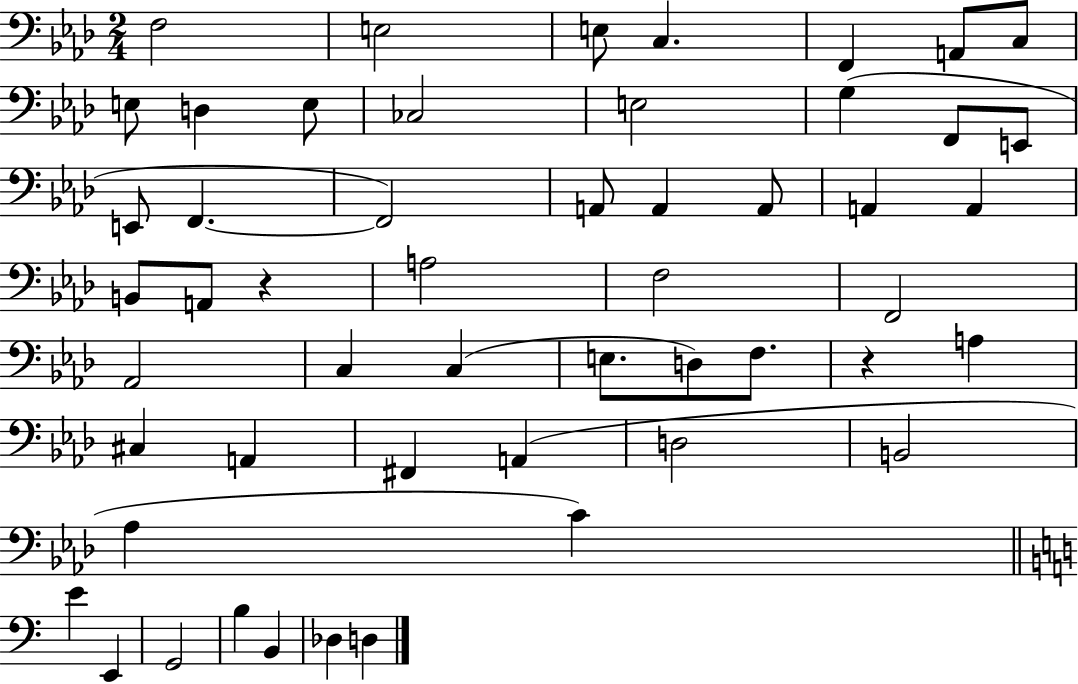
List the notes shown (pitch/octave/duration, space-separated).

F3/h E3/h E3/e C3/q. F2/q A2/e C3/e E3/e D3/q E3/e Cb3/h E3/h G3/q F2/e E2/e E2/e F2/q. F2/h A2/e A2/q A2/e A2/q A2/q B2/e A2/e R/q A3/h F3/h F2/h Ab2/h C3/q C3/q E3/e. D3/e F3/e. R/q A3/q C#3/q A2/q F#2/q A2/q D3/h B2/h Ab3/q C4/q E4/q E2/q G2/h B3/q B2/q Db3/q D3/q